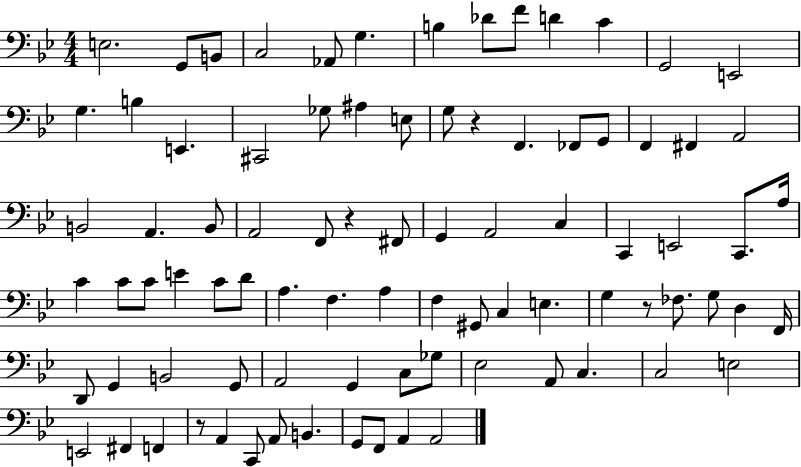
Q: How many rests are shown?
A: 4